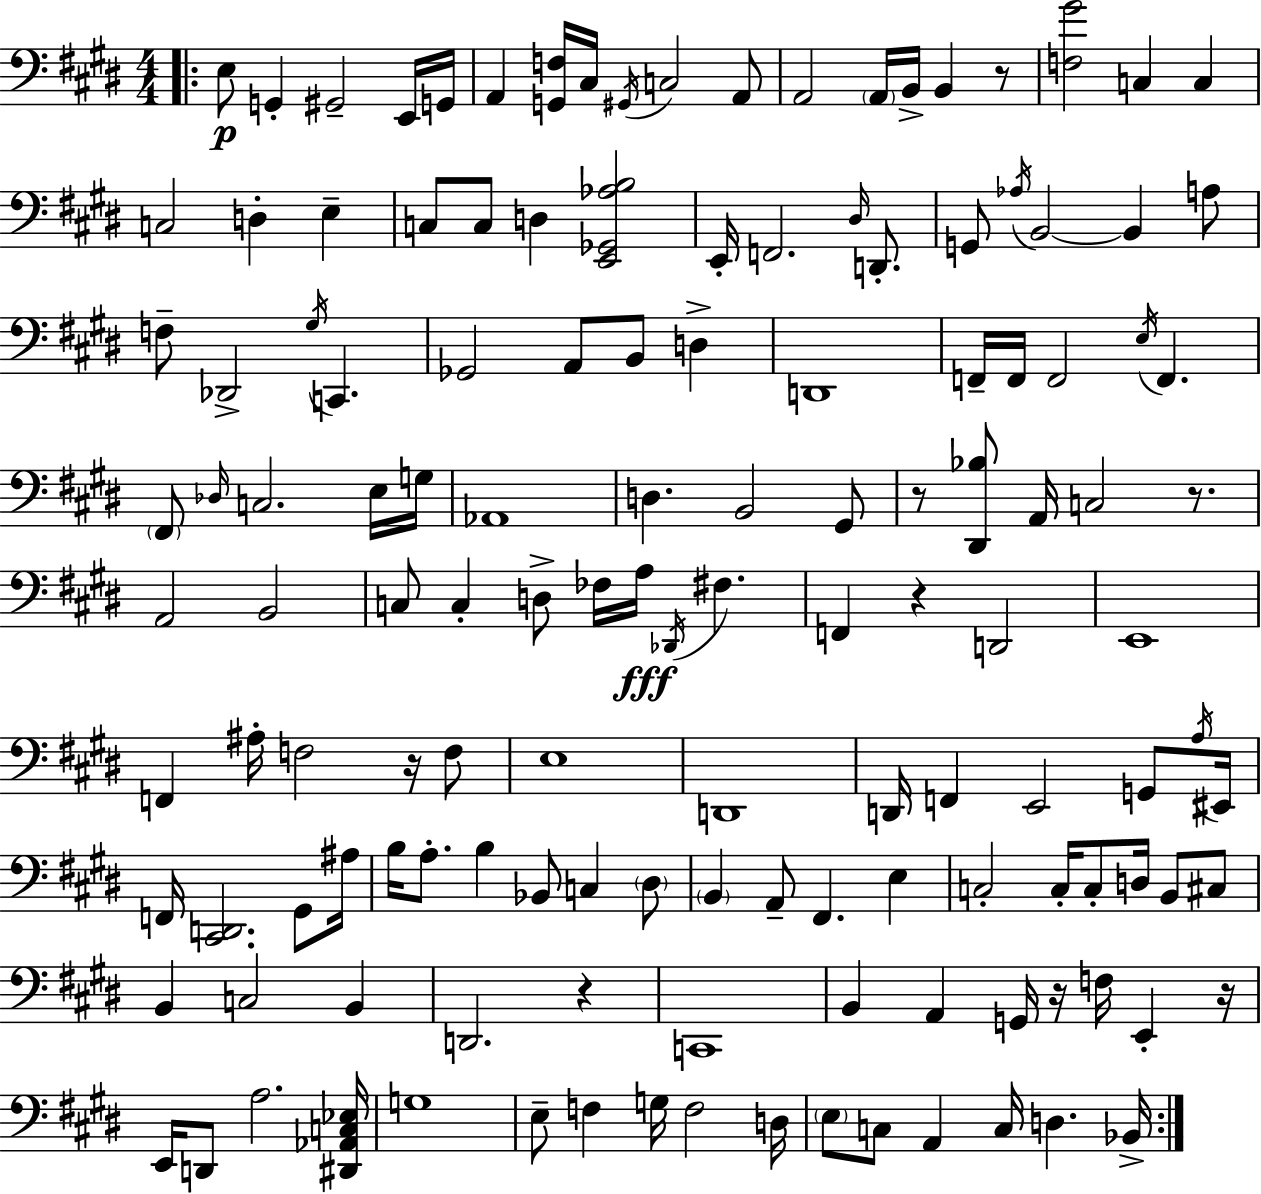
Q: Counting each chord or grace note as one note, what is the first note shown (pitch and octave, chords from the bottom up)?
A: E3